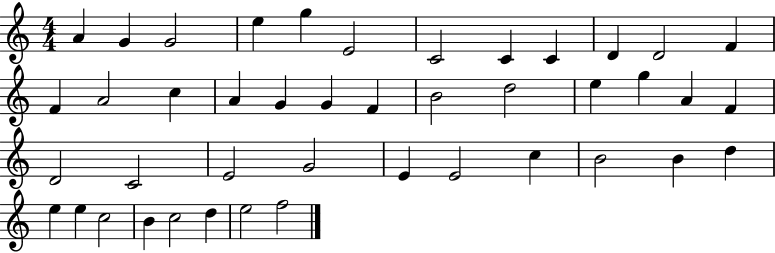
{
  \clef treble
  \numericTimeSignature
  \time 4/4
  \key c \major
  a'4 g'4 g'2 | e''4 g''4 e'2 | c'2 c'4 c'4 | d'4 d'2 f'4 | \break f'4 a'2 c''4 | a'4 g'4 g'4 f'4 | b'2 d''2 | e''4 g''4 a'4 f'4 | \break d'2 c'2 | e'2 g'2 | e'4 e'2 c''4 | b'2 b'4 d''4 | \break e''4 e''4 c''2 | b'4 c''2 d''4 | e''2 f''2 | \bar "|."
}